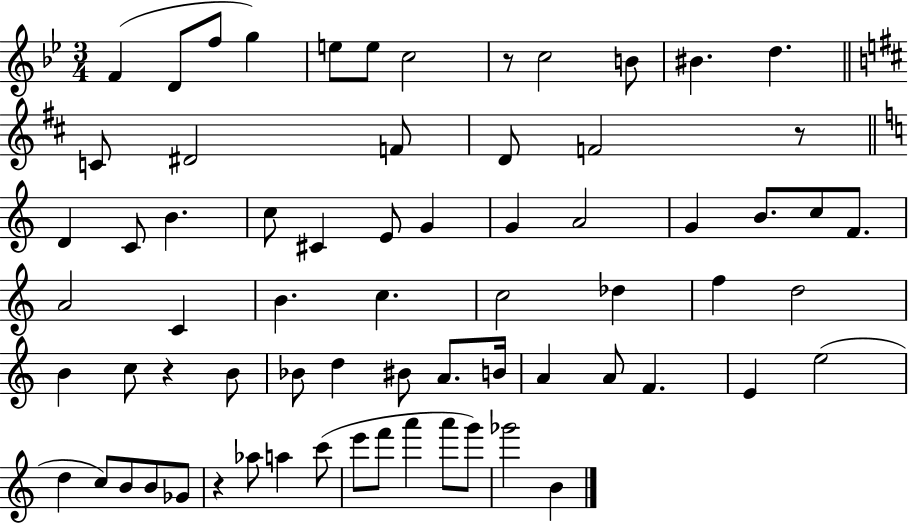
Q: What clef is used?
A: treble